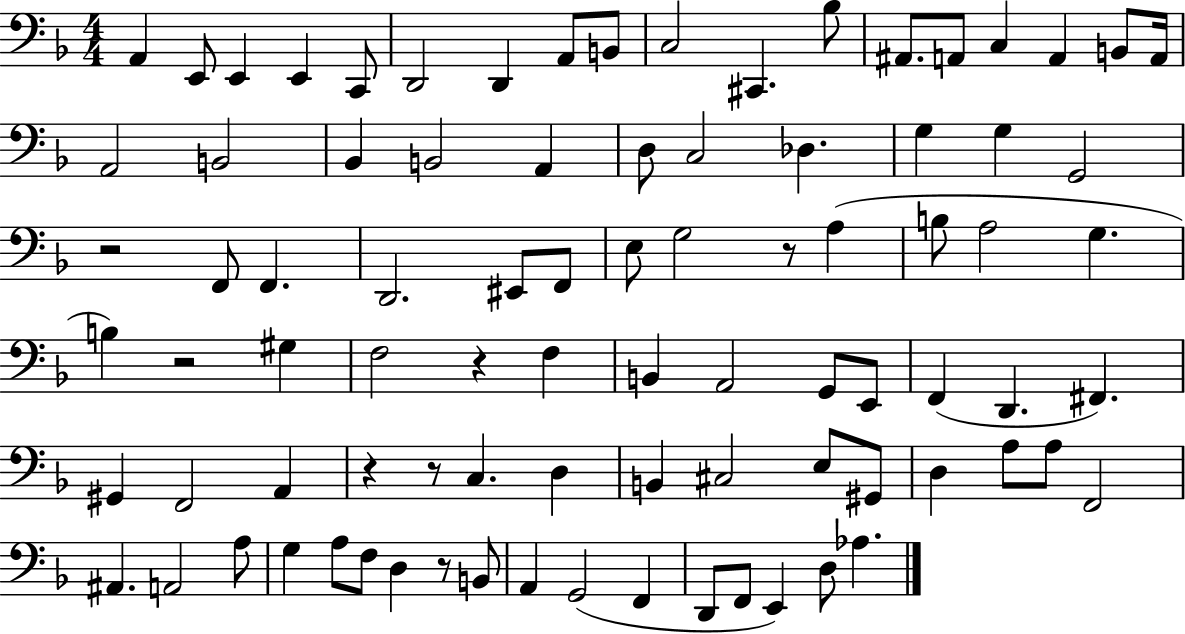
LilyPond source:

{
  \clef bass
  \numericTimeSignature
  \time 4/4
  \key f \major
  a,4 e,8 e,4 e,4 c,8 | d,2 d,4 a,8 b,8 | c2 cis,4. bes8 | ais,8. a,8 c4 a,4 b,8 a,16 | \break a,2 b,2 | bes,4 b,2 a,4 | d8 c2 des4. | g4 g4 g,2 | \break r2 f,8 f,4. | d,2. eis,8 f,8 | e8 g2 r8 a4( | b8 a2 g4. | \break b4) r2 gis4 | f2 r4 f4 | b,4 a,2 g,8 e,8 | f,4( d,4. fis,4.) | \break gis,4 f,2 a,4 | r4 r8 c4. d4 | b,4 cis2 e8 gis,8 | d4 a8 a8 f,2 | \break ais,4. a,2 a8 | g4 a8 f8 d4 r8 b,8 | a,4 g,2( f,4 | d,8 f,8 e,4) d8 aes4. | \break \bar "|."
}